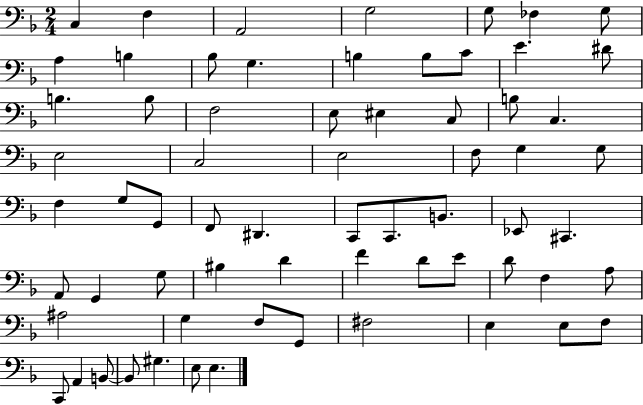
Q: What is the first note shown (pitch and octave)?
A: C3